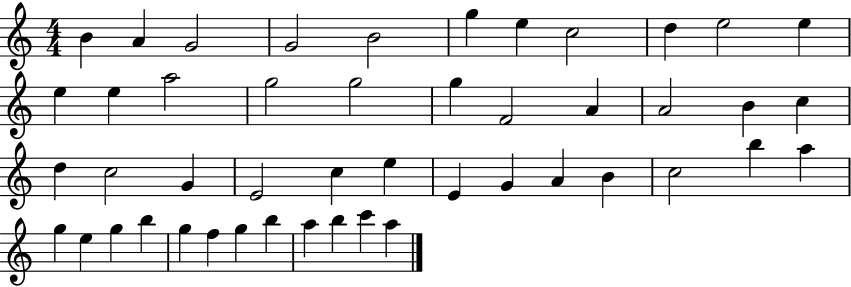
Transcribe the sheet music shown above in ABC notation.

X:1
T:
M:4/4
L:1/8
K:C
B2 A2 G4 | G4 B4 | g2 e2 c4 | d2 e4 e2 |
e2 e2 a4 | g4 g4 | g2 F4 A2 | A4 B2 c2 |
d2 c4 G2 | E4 c2 e2 | E2 G2 A2 B2 | c4 b2 a2 |
g2 e2 g2 b2 | g2 f2 g2 b2 | a2 b2 c'2 a2 |]